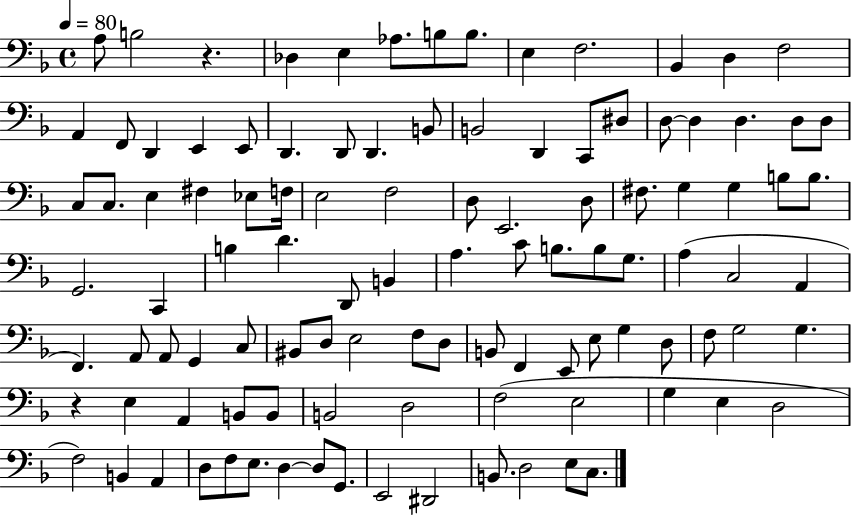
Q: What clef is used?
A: bass